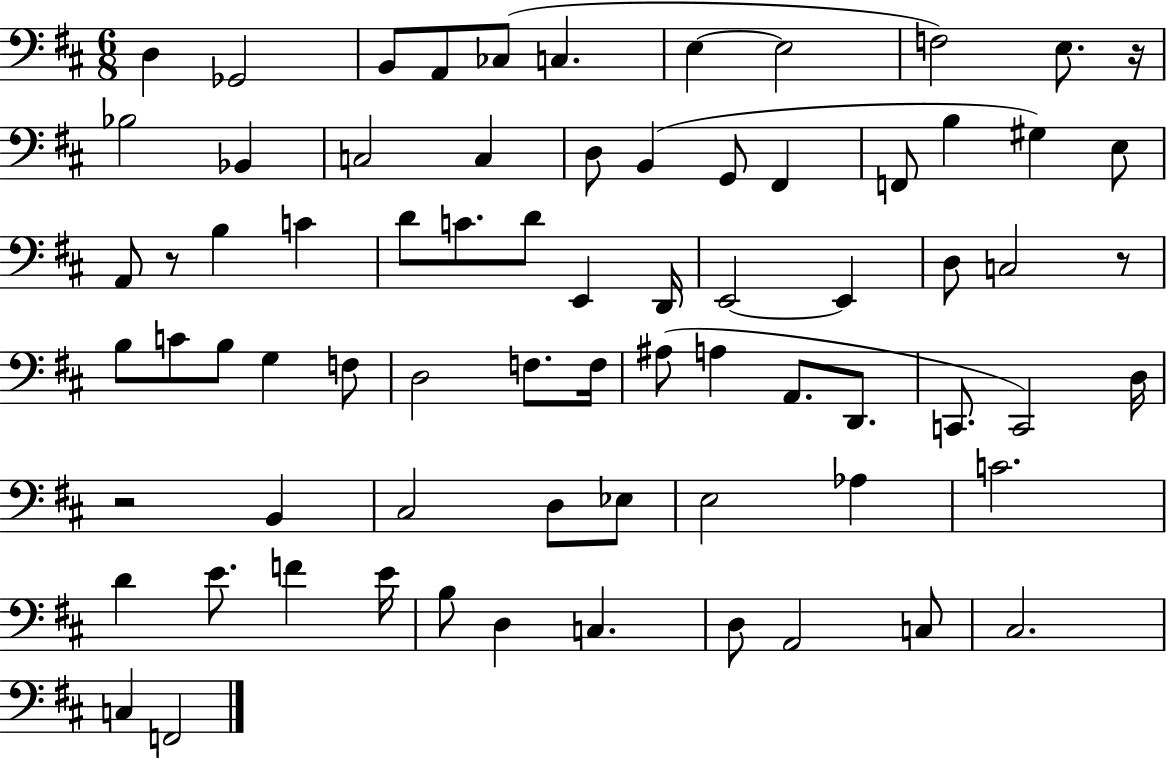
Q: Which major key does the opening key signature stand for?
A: D major